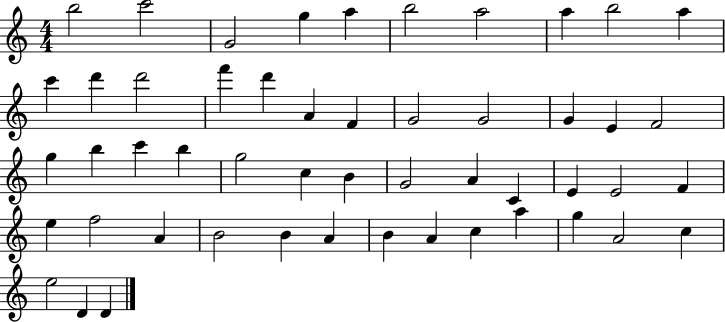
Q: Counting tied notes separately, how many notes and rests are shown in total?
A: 51